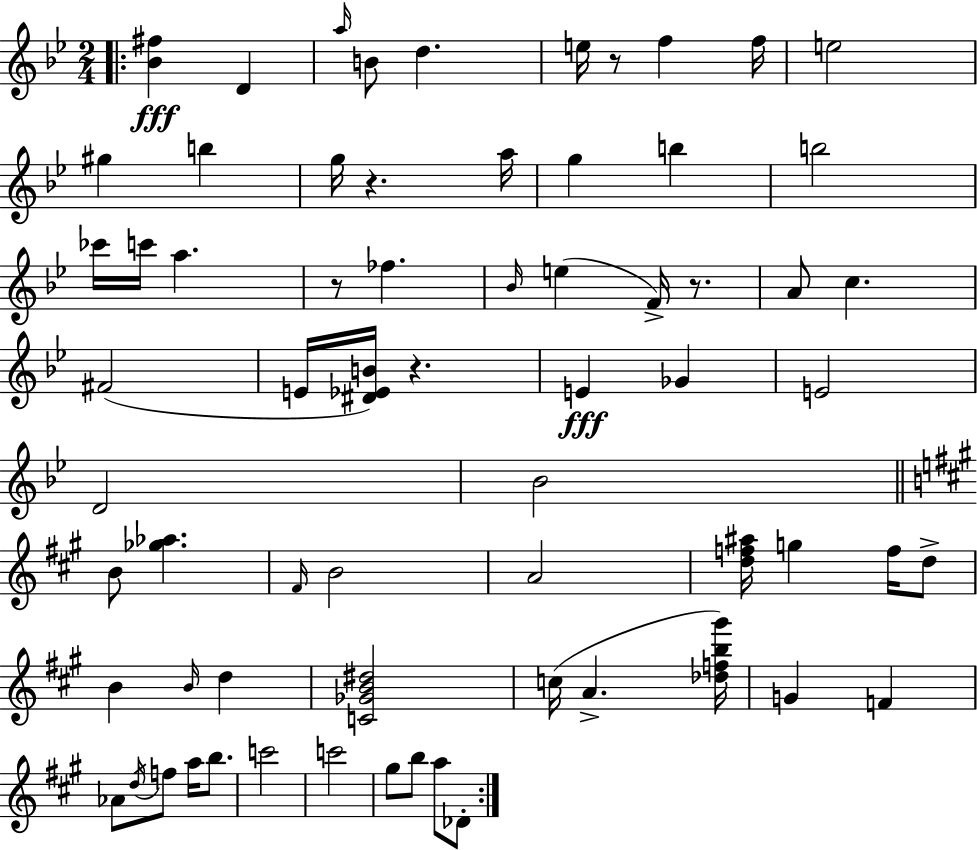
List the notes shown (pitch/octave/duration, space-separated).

[Bb4,F#5]/q D4/q {A5/s} B4/e D5/q. E5/s R/e F5/q F5/s E5/h G#5/q B5/q G5/s R/q. A5/s G5/q B5/q B5/h Cb6/s C6/s A5/q. R/e Fb5/q. {Bb4/s} E5/q F4/s R/e. A4/e C5/q. F#4/h E4/s [D#4,Eb4,B4]/s R/q. E4/q Gb4/q E4/h D4/h Bb4/h B4/e [Gb5,Ab5]/q. {F#4/s} B4/h A4/h [D5,F5,A#5]/s G5/q F5/s D5/e B4/q {B4/s} D5/q [C4,Gb4,B4,D#5]/h C5/s A4/q. [Db5,F5,B5,G#6]/s G4/q F4/q Ab4/e {D5/s} F5/e A5/s B5/e. C6/h C6/h G#5/e B5/e A5/e Db4/e